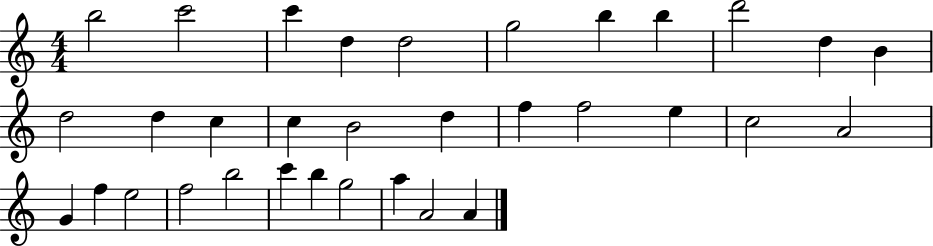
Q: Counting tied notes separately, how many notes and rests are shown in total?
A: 33